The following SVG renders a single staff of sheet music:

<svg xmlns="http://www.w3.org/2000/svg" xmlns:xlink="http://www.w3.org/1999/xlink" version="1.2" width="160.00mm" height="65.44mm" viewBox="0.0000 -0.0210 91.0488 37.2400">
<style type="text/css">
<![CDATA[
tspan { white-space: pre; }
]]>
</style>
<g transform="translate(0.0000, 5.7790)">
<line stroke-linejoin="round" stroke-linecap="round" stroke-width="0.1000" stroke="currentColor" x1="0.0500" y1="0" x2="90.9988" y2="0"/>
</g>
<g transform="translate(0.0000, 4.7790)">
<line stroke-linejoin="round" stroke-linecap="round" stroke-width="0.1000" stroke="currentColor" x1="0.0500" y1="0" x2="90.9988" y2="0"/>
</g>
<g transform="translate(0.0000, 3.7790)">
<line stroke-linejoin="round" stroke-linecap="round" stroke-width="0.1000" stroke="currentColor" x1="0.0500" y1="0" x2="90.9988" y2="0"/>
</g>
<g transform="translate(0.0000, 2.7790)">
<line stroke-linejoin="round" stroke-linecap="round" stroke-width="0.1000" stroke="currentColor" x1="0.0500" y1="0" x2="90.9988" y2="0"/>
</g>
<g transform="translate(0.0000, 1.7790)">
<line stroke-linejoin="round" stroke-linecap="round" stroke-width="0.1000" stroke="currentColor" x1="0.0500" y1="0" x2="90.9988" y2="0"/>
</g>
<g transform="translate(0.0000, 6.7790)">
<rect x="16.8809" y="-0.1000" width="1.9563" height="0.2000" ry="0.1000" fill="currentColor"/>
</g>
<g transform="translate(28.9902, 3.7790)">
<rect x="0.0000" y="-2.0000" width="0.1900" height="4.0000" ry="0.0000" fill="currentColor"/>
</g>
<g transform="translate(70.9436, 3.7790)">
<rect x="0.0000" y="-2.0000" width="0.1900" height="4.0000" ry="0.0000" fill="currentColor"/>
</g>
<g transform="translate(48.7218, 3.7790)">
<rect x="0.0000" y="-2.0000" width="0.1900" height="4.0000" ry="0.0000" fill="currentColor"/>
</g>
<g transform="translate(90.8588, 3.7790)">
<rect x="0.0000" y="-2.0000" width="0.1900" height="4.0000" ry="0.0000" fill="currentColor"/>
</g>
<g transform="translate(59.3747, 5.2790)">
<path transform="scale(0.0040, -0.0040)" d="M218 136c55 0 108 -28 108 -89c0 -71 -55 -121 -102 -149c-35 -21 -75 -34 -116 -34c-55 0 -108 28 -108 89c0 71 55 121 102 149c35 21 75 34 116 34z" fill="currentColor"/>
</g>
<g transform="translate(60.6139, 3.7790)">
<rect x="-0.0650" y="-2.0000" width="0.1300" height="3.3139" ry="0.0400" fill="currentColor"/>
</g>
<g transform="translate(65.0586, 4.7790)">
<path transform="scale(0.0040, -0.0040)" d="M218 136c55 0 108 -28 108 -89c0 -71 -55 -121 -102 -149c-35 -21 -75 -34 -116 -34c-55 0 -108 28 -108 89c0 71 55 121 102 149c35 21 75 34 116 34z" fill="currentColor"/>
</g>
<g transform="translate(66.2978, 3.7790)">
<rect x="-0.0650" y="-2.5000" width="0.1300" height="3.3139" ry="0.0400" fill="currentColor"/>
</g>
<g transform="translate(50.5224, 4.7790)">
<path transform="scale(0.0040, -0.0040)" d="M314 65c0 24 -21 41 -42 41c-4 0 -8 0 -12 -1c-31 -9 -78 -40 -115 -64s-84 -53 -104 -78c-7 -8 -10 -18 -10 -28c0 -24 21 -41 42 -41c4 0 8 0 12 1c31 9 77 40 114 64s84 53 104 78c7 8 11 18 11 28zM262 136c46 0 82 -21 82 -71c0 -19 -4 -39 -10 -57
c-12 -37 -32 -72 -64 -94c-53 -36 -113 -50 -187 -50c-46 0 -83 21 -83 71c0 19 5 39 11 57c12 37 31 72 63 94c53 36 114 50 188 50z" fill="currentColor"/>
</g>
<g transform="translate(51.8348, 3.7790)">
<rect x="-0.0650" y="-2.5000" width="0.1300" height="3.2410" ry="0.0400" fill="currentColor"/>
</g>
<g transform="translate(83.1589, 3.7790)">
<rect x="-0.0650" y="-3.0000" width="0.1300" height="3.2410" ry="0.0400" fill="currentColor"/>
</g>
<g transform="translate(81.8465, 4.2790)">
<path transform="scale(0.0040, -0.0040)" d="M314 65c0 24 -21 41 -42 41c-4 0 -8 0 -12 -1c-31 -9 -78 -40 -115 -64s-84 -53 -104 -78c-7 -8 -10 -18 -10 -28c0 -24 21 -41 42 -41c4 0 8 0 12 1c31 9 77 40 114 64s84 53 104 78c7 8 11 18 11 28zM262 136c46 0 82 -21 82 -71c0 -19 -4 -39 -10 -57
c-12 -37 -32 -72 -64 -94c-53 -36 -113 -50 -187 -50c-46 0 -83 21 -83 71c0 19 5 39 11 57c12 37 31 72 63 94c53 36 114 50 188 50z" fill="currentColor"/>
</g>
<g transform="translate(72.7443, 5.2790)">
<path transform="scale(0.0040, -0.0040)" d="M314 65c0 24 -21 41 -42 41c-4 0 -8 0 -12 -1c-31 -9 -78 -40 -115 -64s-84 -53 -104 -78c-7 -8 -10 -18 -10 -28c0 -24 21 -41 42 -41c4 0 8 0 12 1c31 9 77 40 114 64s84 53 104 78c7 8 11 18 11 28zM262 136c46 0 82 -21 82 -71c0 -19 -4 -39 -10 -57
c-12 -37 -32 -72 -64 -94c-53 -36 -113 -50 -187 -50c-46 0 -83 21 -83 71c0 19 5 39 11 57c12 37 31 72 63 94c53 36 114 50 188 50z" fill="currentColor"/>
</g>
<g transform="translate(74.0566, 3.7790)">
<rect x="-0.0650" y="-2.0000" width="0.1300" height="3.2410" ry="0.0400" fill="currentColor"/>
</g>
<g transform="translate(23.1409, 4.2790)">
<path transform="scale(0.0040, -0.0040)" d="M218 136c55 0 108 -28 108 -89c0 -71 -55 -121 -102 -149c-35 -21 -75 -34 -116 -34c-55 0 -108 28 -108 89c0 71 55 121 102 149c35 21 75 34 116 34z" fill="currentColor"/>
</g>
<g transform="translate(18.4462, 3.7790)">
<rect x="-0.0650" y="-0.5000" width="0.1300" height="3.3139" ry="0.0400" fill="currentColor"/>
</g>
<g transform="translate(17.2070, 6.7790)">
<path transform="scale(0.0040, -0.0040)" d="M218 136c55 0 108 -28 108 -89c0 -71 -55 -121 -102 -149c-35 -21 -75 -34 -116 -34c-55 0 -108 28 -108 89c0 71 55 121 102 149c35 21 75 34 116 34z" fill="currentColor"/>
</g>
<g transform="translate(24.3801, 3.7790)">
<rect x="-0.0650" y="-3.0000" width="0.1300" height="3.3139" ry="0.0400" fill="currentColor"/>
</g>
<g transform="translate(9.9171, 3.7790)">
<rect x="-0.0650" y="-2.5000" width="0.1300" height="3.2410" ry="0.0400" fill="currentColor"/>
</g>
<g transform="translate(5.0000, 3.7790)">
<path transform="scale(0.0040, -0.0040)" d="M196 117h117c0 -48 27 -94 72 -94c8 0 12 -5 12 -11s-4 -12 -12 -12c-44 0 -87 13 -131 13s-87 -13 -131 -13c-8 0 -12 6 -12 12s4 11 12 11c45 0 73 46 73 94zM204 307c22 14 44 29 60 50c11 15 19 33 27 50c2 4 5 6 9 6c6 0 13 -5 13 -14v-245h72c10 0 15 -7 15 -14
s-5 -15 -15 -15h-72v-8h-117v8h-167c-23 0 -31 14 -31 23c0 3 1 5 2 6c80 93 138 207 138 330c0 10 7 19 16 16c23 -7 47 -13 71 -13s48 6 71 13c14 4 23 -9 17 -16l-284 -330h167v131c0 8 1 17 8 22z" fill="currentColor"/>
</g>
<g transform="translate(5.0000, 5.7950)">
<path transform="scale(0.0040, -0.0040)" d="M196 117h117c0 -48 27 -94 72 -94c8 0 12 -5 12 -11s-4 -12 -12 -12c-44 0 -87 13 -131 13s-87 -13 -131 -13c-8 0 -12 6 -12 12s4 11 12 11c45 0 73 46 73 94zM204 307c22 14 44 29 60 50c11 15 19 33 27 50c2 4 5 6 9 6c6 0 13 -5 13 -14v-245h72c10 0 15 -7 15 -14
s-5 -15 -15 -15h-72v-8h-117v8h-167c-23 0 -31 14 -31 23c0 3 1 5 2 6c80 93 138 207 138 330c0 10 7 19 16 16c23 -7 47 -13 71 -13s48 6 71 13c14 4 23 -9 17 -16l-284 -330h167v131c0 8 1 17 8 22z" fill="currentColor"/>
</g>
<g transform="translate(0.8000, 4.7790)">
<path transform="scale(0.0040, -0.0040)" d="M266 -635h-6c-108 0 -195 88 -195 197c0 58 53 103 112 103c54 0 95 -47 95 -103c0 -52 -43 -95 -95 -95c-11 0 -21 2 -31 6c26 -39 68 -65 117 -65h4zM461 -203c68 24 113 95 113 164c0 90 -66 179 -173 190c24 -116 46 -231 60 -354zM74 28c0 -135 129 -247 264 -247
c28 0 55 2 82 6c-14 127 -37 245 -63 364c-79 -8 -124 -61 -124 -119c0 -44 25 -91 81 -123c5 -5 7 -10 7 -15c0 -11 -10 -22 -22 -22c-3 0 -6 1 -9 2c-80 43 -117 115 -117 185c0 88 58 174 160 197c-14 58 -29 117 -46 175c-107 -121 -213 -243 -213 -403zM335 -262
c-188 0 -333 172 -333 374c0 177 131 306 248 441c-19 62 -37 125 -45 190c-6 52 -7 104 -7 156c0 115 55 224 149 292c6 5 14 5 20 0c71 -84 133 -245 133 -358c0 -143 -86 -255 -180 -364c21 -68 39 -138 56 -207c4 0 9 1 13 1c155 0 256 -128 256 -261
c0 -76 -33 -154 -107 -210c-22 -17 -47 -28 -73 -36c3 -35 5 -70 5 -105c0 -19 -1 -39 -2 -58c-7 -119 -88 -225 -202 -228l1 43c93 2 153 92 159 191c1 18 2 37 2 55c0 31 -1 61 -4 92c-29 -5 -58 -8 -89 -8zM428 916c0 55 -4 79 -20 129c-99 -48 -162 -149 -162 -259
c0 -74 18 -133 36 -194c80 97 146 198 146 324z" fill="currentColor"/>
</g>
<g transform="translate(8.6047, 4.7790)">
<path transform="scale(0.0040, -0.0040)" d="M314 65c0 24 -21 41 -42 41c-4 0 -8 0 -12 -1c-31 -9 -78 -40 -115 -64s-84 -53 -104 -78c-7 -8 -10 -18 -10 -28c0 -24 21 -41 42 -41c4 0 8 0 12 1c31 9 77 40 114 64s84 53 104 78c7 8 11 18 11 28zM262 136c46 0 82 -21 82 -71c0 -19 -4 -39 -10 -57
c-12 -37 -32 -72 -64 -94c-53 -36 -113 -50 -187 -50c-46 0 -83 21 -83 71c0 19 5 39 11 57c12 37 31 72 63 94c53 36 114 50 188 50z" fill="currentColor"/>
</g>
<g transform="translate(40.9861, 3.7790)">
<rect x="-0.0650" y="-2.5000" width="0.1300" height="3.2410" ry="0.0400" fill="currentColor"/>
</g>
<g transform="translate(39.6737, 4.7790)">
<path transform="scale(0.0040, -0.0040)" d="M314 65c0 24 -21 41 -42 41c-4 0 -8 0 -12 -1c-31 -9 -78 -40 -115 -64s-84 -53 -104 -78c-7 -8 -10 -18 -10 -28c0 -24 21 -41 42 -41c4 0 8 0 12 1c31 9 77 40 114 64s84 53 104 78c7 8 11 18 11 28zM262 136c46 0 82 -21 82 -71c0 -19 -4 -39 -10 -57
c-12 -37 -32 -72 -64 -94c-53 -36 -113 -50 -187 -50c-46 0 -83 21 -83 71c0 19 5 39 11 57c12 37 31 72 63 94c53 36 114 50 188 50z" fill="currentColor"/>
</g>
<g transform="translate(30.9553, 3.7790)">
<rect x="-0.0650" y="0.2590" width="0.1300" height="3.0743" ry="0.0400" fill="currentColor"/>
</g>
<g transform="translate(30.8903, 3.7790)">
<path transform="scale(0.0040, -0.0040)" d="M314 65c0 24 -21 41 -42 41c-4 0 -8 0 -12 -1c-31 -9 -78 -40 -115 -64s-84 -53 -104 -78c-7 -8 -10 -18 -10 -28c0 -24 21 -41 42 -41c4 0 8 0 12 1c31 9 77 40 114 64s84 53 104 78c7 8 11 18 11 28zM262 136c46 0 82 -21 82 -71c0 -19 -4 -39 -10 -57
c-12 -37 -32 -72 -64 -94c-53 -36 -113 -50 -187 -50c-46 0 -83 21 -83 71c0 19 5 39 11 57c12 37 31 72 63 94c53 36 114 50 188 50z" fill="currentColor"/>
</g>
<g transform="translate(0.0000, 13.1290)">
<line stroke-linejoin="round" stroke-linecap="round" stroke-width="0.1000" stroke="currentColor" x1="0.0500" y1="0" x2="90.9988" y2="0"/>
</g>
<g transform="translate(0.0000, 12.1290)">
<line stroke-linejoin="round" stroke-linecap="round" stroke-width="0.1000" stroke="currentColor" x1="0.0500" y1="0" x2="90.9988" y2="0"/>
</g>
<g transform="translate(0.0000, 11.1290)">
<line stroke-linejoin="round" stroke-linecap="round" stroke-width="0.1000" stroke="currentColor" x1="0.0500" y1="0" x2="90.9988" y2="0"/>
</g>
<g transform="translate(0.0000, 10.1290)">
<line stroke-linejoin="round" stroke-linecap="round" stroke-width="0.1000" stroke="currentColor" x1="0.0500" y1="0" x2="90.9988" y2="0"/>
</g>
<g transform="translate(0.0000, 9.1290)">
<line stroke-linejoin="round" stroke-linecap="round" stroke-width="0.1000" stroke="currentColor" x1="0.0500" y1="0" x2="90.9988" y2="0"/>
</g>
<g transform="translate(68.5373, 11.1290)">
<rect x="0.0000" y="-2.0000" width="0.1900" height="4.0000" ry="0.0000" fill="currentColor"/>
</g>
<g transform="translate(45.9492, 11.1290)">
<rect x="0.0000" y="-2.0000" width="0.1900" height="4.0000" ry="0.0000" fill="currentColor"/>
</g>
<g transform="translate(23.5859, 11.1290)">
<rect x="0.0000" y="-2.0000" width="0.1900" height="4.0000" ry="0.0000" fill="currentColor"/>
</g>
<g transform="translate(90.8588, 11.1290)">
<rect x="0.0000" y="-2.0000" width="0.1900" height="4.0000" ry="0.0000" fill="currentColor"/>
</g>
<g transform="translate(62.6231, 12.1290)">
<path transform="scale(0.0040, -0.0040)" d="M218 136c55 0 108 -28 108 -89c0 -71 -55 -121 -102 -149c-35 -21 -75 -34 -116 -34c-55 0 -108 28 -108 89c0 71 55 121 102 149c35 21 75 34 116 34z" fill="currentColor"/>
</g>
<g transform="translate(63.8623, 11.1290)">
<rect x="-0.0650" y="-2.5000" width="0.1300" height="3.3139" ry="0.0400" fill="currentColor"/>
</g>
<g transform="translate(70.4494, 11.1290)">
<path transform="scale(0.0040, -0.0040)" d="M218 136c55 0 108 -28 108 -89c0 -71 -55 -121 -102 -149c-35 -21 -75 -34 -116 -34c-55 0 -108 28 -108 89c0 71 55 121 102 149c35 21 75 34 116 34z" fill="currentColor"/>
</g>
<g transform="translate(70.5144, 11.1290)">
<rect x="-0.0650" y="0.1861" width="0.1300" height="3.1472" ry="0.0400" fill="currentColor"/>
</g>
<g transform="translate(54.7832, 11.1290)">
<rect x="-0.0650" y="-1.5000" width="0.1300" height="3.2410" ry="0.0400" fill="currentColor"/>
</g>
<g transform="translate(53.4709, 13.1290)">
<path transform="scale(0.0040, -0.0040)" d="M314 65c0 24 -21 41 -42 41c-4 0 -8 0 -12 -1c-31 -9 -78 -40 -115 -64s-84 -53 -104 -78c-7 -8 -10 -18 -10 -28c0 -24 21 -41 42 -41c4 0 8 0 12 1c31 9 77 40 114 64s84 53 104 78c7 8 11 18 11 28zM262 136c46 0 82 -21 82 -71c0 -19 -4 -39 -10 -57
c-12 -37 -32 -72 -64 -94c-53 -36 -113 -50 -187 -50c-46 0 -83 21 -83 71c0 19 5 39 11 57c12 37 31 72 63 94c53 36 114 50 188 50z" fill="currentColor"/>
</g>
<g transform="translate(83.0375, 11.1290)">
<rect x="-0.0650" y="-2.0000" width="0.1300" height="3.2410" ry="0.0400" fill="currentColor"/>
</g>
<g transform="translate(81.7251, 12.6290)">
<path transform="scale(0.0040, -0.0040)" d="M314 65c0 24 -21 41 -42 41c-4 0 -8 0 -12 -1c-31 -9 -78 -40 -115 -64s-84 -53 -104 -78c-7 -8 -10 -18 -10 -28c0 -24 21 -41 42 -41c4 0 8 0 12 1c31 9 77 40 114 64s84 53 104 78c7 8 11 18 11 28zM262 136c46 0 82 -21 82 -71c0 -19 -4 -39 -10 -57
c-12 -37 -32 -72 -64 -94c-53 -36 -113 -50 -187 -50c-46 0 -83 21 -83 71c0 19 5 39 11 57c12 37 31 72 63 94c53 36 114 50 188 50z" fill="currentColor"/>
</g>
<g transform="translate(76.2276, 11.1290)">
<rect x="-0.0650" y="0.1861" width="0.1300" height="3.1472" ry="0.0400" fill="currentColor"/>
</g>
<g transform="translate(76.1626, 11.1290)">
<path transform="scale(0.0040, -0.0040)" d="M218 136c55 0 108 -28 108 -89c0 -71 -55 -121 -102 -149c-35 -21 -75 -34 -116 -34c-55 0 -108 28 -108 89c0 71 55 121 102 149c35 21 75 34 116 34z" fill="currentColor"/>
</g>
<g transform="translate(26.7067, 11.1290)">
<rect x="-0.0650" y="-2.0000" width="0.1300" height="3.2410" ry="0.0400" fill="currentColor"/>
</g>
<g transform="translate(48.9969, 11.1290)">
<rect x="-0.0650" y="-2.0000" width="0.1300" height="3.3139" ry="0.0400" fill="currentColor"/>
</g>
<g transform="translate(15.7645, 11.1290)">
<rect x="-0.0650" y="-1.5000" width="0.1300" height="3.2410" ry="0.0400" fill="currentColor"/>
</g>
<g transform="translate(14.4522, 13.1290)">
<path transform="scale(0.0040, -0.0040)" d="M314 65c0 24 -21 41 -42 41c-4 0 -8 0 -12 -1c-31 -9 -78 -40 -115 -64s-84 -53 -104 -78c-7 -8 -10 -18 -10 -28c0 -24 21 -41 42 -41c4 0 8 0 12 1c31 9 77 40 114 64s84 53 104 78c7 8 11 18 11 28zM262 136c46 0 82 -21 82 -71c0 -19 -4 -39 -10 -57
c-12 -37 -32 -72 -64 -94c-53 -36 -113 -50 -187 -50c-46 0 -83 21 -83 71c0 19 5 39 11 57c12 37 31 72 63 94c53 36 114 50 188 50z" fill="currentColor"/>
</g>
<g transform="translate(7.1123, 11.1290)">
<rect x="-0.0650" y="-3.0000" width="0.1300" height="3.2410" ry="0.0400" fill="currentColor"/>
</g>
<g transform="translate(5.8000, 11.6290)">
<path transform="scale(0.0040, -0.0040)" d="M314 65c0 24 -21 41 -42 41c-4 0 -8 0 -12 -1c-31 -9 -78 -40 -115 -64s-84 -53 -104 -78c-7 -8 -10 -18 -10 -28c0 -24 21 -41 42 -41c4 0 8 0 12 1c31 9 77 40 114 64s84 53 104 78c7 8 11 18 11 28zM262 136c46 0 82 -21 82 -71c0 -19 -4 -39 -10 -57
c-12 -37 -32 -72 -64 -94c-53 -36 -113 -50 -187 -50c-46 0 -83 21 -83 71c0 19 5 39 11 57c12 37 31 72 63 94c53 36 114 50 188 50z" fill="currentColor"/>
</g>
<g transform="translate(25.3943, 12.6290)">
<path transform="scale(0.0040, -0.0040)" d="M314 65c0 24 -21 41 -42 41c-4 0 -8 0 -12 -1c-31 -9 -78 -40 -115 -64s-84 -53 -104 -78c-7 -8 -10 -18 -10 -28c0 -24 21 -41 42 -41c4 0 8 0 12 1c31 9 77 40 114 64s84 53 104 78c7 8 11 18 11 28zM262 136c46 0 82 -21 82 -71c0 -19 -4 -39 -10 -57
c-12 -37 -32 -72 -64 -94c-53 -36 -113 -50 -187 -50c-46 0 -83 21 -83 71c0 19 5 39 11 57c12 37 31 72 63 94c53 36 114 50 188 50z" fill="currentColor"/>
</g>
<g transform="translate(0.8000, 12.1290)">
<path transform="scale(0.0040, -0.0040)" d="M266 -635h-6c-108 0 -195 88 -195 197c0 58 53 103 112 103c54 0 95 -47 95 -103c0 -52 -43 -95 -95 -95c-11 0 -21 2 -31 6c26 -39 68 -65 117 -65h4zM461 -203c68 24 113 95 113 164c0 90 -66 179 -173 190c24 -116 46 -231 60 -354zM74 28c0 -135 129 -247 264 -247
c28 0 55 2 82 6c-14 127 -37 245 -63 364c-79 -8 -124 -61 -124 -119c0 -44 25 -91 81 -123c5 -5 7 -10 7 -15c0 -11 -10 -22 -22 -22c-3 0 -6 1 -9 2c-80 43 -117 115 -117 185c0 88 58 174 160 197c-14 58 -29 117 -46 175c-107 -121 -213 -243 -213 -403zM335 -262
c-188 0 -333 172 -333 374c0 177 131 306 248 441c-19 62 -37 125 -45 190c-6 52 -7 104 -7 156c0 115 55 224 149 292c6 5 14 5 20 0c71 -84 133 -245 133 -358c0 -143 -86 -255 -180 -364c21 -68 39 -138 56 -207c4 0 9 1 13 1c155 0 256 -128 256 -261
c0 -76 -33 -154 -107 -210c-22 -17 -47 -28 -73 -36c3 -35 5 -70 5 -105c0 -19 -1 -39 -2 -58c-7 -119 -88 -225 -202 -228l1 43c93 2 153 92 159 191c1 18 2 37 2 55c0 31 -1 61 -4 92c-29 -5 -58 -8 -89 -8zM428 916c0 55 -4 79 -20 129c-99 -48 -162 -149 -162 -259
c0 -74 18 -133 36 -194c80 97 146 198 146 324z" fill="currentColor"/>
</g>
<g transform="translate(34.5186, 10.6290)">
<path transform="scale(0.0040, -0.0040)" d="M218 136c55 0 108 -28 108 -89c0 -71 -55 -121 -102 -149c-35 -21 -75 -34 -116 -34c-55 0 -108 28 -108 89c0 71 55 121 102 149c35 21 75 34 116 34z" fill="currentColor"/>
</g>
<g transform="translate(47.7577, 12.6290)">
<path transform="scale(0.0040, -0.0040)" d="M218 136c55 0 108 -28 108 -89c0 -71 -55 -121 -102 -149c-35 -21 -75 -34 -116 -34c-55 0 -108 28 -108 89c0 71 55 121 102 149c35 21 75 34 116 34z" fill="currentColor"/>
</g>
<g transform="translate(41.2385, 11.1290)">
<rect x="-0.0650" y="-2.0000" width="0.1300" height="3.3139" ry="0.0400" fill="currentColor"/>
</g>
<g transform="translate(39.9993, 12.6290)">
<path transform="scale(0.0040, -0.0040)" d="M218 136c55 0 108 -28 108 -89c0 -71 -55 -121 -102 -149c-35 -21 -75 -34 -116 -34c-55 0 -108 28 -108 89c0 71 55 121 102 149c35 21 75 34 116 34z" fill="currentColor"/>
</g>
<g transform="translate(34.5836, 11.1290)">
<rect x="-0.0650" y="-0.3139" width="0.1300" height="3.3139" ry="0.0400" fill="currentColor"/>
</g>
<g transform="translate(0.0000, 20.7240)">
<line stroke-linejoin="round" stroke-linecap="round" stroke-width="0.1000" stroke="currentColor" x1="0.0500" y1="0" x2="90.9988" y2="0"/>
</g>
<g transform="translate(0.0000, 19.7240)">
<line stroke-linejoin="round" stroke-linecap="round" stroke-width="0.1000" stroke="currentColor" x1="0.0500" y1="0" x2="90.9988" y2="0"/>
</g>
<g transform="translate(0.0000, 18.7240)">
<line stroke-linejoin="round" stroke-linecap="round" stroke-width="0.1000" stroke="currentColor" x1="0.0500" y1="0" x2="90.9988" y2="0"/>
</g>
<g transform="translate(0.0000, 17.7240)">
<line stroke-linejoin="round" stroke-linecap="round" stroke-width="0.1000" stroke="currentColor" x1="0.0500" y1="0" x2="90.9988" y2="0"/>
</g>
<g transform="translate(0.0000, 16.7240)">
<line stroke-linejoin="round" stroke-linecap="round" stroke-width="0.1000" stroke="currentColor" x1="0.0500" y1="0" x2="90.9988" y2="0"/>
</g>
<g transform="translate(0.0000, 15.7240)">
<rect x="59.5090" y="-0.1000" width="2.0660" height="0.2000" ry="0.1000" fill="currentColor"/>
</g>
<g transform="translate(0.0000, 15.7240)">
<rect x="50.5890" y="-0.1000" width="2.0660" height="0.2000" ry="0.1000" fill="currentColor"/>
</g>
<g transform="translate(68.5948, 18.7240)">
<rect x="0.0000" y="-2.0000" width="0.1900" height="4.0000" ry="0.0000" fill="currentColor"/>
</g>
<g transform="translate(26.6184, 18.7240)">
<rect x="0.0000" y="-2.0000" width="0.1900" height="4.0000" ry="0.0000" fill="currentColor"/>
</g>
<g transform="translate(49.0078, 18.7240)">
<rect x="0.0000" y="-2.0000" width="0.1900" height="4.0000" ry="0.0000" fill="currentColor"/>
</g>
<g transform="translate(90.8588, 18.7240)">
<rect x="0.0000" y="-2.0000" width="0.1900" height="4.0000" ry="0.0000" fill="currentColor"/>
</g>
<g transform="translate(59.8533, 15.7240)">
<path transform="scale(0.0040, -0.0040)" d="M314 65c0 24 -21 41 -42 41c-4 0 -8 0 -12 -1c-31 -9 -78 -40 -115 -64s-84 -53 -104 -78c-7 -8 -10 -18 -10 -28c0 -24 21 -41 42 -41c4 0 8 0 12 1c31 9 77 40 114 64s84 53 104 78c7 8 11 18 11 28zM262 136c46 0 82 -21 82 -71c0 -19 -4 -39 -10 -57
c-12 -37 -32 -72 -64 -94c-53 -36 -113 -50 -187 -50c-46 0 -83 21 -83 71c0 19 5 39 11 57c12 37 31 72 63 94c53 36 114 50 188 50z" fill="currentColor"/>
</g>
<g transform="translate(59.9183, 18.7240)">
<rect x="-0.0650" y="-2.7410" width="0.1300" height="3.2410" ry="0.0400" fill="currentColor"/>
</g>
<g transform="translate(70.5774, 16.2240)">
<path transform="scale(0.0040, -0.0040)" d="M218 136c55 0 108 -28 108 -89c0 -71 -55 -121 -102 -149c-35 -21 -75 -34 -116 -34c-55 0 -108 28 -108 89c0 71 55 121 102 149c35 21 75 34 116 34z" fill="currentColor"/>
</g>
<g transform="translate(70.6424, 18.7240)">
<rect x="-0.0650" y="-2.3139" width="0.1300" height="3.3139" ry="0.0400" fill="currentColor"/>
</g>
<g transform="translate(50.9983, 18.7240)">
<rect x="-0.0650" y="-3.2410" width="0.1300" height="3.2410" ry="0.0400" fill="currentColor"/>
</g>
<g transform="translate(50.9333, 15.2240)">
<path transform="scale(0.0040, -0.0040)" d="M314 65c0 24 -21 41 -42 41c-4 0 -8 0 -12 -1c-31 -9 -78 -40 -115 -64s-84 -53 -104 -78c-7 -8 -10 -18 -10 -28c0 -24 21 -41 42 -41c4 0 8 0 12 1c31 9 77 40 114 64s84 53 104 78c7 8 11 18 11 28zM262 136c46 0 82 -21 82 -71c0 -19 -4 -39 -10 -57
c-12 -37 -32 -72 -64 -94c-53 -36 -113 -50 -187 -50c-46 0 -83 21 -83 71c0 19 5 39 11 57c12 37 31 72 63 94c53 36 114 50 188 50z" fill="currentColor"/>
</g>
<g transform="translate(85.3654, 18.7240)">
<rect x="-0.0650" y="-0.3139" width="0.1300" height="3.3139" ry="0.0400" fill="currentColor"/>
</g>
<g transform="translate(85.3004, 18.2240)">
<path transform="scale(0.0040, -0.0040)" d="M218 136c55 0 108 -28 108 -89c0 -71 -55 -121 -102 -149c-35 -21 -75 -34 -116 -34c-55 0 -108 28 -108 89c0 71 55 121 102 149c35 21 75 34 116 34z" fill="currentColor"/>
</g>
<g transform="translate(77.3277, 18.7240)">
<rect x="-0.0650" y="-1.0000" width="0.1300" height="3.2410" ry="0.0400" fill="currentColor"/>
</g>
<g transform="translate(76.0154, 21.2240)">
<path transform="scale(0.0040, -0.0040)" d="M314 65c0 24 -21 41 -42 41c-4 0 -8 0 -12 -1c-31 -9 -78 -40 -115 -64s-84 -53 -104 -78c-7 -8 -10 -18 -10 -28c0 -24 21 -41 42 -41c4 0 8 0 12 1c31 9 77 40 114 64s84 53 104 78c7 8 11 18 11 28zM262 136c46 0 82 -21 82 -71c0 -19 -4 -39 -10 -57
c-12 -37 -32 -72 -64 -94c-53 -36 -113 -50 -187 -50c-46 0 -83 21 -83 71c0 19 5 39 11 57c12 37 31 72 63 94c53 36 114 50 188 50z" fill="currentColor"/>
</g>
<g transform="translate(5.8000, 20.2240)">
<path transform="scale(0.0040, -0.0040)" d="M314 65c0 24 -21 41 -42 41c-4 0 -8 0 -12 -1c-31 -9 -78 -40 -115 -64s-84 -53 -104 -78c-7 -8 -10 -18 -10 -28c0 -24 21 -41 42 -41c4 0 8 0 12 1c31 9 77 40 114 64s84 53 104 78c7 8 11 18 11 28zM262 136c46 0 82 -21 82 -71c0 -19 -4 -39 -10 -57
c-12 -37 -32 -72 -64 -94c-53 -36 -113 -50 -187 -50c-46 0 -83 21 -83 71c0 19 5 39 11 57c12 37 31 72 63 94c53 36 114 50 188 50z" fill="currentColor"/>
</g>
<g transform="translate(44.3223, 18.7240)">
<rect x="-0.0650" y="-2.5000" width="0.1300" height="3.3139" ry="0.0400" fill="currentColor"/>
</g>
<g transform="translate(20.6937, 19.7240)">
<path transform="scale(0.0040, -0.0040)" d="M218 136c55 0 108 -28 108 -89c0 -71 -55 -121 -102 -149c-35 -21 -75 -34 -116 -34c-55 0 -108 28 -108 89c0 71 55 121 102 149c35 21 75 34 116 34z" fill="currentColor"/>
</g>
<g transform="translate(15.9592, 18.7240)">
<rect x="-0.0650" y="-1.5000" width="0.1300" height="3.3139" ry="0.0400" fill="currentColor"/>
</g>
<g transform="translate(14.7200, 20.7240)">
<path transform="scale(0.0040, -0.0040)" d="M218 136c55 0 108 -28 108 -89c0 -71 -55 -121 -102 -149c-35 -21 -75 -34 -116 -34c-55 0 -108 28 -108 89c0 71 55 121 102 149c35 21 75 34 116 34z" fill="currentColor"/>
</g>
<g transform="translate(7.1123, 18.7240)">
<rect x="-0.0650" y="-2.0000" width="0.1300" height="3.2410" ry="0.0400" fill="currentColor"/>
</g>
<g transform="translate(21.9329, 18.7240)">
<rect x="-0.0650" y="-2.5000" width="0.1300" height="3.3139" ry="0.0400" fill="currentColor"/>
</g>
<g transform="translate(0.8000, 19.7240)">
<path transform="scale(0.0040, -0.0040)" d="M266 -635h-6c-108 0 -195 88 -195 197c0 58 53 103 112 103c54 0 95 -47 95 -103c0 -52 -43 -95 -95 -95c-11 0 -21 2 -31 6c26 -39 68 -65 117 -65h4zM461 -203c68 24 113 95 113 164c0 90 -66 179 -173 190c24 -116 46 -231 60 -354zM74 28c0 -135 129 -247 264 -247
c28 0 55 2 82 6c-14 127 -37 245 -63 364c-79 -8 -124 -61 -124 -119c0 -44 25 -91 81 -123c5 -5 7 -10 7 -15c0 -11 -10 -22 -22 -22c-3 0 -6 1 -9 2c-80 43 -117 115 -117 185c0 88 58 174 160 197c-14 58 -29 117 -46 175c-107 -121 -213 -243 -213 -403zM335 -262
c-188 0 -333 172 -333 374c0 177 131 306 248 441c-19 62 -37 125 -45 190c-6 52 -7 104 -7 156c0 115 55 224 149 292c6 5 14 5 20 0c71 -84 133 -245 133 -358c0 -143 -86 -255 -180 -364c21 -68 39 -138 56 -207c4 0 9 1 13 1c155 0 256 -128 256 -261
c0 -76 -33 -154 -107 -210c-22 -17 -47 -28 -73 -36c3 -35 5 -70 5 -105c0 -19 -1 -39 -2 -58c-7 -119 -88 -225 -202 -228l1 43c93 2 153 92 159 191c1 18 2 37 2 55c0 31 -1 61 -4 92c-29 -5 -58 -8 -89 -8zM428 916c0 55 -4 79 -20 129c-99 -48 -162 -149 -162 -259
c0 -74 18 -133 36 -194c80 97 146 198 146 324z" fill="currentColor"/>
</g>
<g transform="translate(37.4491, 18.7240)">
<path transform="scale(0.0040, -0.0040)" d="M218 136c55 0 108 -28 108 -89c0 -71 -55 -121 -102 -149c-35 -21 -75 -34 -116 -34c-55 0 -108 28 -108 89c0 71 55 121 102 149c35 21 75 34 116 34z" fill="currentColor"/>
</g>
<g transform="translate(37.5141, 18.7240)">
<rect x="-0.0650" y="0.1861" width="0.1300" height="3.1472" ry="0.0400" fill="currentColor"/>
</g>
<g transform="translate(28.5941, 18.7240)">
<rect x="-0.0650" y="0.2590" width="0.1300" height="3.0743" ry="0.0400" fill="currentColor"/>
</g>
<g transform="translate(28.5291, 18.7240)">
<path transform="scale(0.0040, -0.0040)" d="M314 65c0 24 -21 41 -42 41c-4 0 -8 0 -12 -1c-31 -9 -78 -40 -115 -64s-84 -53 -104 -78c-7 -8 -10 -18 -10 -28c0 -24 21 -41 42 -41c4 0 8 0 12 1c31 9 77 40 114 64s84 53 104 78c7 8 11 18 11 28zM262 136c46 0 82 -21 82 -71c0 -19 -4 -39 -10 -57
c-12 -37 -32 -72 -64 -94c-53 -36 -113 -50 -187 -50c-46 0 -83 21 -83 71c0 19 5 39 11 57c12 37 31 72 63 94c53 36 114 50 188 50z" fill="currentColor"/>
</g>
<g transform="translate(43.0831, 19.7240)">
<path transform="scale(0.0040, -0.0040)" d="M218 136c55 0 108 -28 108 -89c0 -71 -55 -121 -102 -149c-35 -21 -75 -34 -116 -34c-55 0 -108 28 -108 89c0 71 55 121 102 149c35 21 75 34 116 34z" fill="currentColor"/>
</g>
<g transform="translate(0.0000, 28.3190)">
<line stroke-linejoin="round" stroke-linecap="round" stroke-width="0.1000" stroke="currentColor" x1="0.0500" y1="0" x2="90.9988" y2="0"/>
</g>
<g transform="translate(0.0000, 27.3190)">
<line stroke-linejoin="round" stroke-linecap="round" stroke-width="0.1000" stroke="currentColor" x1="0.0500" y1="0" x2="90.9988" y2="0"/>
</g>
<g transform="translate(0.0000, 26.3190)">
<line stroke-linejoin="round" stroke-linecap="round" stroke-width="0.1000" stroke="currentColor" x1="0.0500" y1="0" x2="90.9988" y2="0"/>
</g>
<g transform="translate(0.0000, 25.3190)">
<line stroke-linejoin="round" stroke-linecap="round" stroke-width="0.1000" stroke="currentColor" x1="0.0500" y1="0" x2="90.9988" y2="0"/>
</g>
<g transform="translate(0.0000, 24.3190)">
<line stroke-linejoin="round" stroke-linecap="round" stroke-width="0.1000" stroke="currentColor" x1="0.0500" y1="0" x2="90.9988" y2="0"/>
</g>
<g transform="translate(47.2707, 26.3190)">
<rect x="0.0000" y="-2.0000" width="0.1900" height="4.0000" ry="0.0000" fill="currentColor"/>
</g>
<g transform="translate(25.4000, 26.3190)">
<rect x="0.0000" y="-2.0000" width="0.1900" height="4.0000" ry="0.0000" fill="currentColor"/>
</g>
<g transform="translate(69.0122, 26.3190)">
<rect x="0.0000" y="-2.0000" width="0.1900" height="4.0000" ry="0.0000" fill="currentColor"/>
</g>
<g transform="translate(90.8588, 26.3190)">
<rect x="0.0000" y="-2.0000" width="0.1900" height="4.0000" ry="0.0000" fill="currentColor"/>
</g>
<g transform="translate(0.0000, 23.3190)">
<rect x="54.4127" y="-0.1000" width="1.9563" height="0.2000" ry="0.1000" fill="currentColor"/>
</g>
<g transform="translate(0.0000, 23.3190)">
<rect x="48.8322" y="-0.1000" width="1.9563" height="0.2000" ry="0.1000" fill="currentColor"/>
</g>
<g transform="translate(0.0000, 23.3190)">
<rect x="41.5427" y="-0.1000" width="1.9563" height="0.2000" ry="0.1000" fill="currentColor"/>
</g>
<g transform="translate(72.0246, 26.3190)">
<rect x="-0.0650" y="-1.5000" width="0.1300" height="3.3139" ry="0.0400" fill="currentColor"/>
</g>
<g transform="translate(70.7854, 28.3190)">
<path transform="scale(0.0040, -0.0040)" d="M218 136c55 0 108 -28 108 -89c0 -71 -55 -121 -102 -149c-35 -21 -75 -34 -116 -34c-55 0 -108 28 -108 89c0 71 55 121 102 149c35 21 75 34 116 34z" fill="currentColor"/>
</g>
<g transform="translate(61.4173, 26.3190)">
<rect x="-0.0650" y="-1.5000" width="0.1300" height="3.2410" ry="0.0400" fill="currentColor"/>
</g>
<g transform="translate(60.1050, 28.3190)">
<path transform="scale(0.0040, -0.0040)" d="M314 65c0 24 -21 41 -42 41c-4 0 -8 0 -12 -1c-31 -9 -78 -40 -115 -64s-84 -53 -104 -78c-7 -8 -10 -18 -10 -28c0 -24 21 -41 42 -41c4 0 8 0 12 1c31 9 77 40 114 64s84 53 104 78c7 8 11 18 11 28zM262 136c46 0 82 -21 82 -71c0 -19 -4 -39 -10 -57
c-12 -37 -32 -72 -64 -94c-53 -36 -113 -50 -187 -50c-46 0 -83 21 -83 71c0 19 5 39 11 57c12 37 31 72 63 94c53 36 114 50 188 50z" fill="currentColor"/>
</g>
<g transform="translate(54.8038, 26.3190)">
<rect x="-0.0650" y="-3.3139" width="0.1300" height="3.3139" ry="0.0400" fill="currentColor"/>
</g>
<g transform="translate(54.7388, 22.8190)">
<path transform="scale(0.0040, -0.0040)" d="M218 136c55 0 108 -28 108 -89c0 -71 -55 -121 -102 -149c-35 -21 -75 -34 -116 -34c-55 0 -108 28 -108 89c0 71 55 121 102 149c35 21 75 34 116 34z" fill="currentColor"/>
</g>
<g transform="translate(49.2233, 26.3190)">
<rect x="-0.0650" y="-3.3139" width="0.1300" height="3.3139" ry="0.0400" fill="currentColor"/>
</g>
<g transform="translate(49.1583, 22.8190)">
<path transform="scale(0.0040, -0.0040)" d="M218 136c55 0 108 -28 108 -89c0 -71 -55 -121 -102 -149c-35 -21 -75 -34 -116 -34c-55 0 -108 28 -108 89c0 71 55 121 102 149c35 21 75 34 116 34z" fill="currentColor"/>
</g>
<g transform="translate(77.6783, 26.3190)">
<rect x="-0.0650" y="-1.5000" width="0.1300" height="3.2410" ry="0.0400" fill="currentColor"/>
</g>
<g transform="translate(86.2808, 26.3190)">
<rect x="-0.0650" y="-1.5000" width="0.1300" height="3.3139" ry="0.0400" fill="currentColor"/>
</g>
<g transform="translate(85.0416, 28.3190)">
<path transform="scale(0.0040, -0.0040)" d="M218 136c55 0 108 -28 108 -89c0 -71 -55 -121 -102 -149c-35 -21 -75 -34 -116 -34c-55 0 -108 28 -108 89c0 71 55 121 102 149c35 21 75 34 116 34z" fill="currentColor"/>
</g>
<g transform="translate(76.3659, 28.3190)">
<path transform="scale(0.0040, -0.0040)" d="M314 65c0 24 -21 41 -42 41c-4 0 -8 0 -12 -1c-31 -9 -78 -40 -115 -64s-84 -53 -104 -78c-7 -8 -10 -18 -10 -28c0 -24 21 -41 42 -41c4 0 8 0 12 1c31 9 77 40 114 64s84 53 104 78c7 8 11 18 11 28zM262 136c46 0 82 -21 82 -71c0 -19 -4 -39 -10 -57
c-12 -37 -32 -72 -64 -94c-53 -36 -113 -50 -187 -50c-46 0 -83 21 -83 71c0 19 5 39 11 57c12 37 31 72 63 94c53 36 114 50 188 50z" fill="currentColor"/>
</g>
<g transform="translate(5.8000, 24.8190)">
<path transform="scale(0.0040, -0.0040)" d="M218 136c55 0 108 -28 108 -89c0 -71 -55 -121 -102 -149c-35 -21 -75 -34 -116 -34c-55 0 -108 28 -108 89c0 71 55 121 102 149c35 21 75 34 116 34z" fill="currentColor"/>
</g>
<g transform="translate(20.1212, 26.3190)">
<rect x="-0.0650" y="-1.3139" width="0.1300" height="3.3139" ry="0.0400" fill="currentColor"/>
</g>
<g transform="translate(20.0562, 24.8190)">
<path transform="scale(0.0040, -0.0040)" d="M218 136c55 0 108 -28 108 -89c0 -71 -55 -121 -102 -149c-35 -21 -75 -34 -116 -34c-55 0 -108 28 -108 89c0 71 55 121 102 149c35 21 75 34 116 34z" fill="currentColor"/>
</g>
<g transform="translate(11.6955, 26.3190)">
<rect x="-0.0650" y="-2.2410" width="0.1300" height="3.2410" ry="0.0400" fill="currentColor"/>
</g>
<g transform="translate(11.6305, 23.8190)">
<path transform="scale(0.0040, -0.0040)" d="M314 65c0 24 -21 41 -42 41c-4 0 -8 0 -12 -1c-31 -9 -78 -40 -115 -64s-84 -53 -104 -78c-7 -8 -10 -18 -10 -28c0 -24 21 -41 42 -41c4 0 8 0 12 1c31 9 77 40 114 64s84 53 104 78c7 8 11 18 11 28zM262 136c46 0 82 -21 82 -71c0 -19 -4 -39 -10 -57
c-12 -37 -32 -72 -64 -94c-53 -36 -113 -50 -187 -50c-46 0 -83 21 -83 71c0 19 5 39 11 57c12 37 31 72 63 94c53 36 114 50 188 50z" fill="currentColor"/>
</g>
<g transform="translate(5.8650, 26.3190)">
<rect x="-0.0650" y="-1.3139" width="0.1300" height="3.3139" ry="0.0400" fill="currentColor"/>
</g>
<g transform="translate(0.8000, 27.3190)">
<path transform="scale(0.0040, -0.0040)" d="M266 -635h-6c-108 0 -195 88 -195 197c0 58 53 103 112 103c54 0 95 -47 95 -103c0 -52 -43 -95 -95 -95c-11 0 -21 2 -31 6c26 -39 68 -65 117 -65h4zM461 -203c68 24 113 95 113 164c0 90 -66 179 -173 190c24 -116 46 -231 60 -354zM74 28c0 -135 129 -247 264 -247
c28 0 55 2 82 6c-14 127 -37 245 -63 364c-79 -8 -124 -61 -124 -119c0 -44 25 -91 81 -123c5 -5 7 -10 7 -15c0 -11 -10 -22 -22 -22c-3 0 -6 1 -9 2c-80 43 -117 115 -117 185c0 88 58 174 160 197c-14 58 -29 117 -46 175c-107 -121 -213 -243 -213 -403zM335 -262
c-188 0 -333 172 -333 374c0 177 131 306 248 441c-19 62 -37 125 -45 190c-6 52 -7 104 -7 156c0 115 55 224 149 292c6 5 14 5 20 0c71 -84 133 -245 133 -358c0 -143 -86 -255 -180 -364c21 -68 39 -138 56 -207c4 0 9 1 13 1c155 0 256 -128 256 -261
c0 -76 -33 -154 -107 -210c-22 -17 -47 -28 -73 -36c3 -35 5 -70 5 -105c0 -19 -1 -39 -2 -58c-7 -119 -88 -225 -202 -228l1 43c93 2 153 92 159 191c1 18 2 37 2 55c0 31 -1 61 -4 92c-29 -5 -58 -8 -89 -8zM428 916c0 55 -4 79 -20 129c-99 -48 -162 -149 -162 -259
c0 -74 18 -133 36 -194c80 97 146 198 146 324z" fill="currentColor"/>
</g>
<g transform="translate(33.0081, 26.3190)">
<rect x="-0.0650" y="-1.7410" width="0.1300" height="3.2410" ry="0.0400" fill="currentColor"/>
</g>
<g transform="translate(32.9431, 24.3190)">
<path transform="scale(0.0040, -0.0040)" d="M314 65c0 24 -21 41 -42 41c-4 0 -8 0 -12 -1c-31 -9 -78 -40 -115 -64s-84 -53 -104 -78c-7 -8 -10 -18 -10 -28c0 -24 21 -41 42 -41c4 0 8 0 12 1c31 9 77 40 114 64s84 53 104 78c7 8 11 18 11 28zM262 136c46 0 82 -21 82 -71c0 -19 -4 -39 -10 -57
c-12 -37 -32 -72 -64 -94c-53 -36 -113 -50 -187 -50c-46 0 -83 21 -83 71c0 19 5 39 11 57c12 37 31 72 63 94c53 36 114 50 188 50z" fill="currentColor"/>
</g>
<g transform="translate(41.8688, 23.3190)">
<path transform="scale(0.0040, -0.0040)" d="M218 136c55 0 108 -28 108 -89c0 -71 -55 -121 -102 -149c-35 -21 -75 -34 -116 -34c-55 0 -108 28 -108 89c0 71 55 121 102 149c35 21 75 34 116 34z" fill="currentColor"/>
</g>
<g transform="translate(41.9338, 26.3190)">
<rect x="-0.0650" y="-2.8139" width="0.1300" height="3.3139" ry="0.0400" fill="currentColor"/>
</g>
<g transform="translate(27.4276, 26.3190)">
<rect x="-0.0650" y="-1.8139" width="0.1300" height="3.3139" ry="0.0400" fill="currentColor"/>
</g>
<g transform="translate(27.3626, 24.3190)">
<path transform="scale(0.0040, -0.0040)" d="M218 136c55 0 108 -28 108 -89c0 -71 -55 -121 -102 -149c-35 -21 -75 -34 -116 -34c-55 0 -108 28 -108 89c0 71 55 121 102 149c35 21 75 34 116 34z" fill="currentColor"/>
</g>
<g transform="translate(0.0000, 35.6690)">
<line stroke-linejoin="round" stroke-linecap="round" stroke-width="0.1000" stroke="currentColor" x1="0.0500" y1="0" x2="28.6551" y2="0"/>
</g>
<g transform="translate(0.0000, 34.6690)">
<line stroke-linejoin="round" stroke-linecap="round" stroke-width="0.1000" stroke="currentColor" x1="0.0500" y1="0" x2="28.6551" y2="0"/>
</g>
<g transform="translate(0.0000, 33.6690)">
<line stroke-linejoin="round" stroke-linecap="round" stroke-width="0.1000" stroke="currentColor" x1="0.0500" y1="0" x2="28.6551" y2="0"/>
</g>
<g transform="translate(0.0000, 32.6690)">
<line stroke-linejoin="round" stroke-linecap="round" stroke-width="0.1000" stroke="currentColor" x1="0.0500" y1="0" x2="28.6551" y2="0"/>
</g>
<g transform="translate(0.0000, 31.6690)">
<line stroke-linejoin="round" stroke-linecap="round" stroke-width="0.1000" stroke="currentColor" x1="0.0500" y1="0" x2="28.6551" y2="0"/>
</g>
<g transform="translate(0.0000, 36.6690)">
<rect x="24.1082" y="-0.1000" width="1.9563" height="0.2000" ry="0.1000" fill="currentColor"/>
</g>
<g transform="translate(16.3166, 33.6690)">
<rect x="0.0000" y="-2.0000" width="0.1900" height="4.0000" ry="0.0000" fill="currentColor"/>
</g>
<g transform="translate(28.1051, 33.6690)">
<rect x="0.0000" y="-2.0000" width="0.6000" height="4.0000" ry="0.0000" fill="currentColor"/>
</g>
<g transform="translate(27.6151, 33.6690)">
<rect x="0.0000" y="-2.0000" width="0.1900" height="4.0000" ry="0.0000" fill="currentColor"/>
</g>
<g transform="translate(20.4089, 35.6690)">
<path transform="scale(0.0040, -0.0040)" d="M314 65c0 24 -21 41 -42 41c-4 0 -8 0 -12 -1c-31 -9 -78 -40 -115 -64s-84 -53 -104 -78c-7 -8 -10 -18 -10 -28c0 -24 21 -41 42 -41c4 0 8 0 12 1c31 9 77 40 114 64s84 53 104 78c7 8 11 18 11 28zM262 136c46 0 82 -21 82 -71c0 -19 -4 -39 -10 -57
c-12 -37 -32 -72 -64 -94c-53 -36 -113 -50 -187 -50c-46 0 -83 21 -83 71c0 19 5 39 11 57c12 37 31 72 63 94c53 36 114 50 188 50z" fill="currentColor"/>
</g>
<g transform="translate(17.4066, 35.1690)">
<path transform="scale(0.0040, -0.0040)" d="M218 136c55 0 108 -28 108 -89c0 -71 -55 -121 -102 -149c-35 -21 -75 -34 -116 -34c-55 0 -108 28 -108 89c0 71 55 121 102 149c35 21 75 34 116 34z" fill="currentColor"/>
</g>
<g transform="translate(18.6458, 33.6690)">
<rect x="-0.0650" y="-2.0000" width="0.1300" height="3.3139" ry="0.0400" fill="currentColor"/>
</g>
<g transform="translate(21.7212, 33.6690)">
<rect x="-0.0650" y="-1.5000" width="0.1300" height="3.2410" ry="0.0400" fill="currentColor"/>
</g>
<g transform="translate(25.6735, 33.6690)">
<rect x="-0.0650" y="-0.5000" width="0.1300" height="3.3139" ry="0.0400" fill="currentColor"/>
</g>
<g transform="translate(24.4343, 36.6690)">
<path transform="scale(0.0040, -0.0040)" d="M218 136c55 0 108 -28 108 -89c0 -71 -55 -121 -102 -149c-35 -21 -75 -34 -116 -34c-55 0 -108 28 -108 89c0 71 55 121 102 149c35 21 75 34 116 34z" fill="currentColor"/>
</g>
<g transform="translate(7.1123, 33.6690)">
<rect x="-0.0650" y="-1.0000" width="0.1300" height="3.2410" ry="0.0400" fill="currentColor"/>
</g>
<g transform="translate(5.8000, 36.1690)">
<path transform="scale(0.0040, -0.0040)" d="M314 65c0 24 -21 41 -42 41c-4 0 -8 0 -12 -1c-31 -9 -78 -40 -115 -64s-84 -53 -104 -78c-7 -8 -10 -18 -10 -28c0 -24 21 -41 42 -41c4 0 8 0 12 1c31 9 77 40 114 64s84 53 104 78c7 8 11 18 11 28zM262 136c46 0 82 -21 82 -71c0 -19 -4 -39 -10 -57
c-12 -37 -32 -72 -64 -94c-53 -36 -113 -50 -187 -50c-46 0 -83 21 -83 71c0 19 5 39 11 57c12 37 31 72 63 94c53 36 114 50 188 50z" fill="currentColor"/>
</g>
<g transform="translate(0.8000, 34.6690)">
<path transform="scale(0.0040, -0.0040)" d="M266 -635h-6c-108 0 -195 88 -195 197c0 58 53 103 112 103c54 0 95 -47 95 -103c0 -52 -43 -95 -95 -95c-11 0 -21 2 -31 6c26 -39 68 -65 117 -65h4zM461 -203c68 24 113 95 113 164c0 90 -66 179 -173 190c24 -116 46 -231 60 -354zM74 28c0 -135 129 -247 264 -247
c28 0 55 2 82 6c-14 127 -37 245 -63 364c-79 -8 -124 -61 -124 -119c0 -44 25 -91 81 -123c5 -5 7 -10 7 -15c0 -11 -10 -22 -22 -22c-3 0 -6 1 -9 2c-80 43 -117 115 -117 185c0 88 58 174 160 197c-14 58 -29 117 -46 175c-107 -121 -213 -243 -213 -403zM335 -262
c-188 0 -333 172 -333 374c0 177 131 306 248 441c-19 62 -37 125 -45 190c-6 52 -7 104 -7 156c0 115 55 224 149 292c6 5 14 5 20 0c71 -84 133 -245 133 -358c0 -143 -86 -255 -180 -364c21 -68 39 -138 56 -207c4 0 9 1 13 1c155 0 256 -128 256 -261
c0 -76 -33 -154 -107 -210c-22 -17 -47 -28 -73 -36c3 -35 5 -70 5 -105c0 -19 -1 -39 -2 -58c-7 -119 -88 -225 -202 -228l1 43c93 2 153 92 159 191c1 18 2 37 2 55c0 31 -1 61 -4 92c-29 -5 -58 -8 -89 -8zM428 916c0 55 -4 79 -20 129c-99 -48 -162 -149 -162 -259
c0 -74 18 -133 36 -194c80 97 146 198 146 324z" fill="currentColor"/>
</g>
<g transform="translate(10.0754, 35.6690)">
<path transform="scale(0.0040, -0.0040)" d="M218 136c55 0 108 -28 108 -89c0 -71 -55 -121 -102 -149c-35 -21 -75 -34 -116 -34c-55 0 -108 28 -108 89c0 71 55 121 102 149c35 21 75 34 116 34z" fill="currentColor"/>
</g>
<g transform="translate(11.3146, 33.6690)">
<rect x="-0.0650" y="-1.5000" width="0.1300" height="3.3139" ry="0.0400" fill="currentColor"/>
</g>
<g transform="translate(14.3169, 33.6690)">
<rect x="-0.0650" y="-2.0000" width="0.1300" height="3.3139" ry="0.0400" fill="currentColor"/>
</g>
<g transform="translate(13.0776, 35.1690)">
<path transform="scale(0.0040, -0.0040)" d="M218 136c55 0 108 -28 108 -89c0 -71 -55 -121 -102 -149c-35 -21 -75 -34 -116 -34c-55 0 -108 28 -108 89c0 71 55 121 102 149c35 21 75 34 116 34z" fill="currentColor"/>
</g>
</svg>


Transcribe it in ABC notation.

X:1
T:
M:4/4
L:1/8
K:C
G4 C2 A2 | B4 G4 | G4 F2 G2 | F4 A4 |
A4 E4 | F4 c2 F2 | F2 E4 G2 | B2 B2 F4 |
F4 E2 G2 | B4 B2 G2 | b4 a4 | g2 D4 c2 |
e2 g4 e2 | f2 f4 a2 | b2 b2 E4 | E2 E4 E2 |
D4 E2 F2 | F2 E4 C2 |]